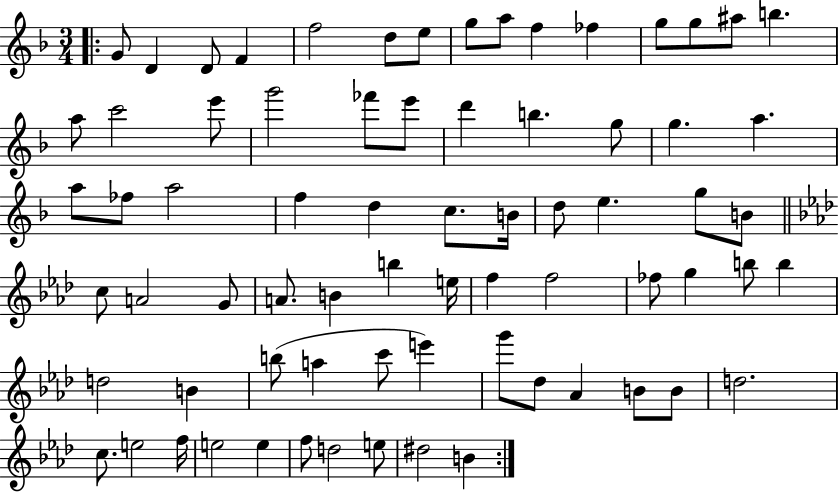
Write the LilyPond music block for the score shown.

{
  \clef treble
  \numericTimeSignature
  \time 3/4
  \key f \major
  \repeat volta 2 { \bar ".|:" g'8 d'4 d'8 f'4 | f''2 d''8 e''8 | g''8 a''8 f''4 fes''4 | g''8 g''8 ais''8 b''4. | \break a''8 c'''2 e'''8 | g'''2 fes'''8 e'''8 | d'''4 b''4. g''8 | g''4. a''4. | \break a''8 fes''8 a''2 | f''4 d''4 c''8. b'16 | d''8 e''4. g''8 b'8 | \bar "||" \break \key f \minor c''8 a'2 g'8 | a'8. b'4 b''4 e''16 | f''4 f''2 | fes''8 g''4 b''8 b''4 | \break d''2 b'4 | b''8( a''4 c'''8 e'''4) | g'''8 des''8 aes'4 b'8 b'8 | d''2. | \break c''8. e''2 f''16 | e''2 e''4 | f''8 d''2 e''8 | dis''2 b'4 | \break }
}